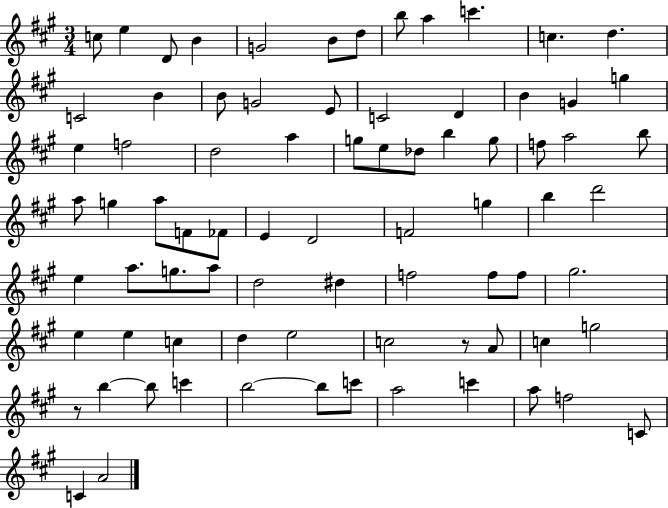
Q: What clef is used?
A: treble